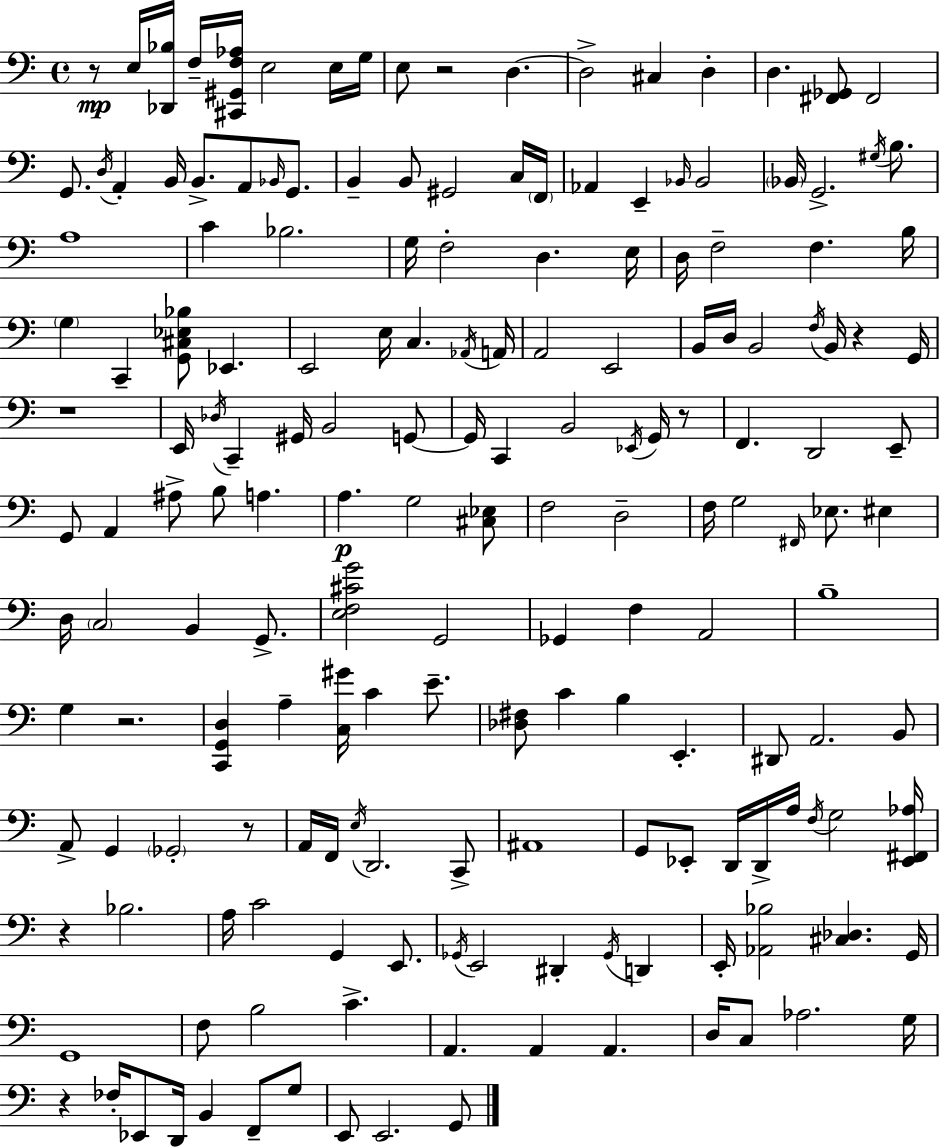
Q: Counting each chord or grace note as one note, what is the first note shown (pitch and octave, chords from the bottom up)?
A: E3